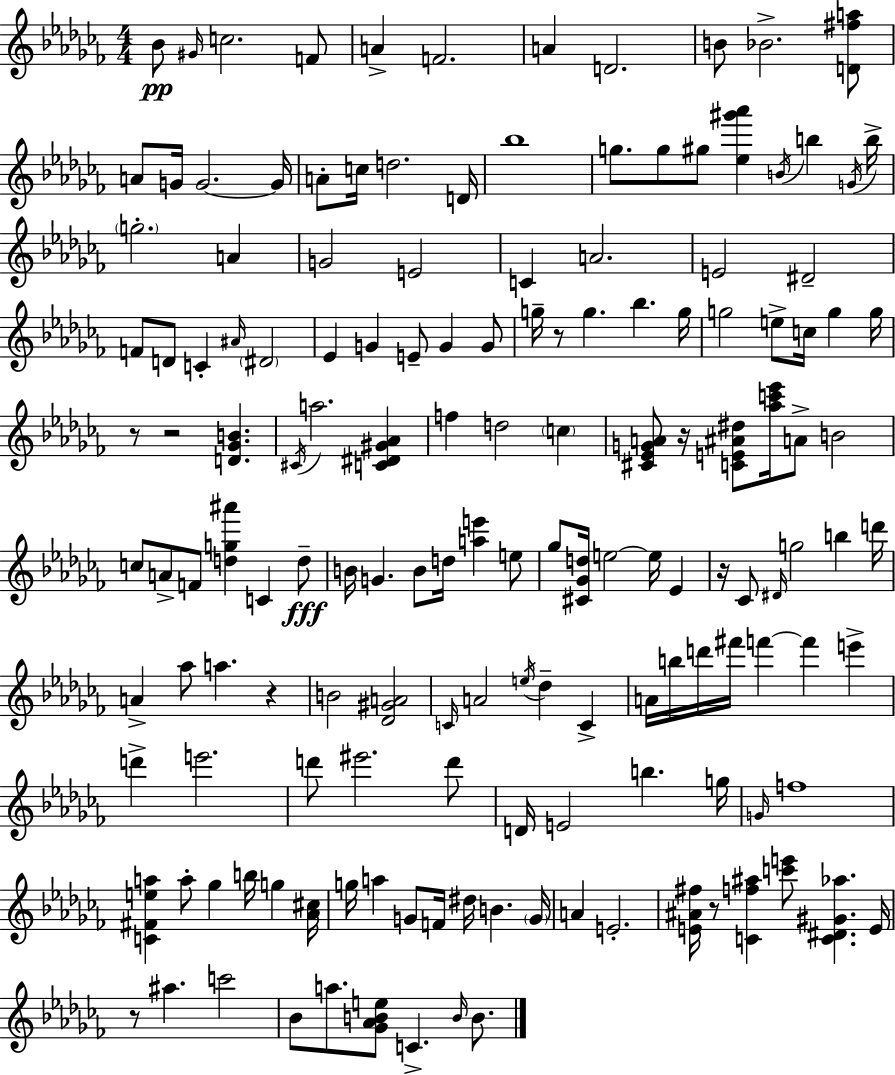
Bb4/e {G#4/s} C5/h. F4/e A4/q F4/h. A4/q D4/h. B4/e Bb4/h. [D4,F#5,A5]/e A4/e G4/s G4/h. G4/s A4/e C5/s D5/h. D4/s Bb5/w G5/e. G5/e G#5/e [Eb5,G#6,Ab6]/q {B4/s} B5/q {G4/s} B5/s G5/h. A4/q G4/h E4/h C4/q A4/h. E4/h D#4/h F4/e D4/e C4/q {A#4/s} D#4/h Eb4/q G4/q E4/e G4/q G4/e G5/s R/e G5/q. Bb5/q. G5/s G5/h E5/e C5/s G5/q G5/s R/e R/h [D4,Gb4,B4]/q. {C#4/s} A5/h. [C4,D#4,G#4,Ab4]/q F5/q D5/h C5/q [C#4,Eb4,G4,A4]/e R/s [C4,E4,A#4,D#5]/e [Ab5,C6,Eb6]/s A4/e B4/h C5/e A4/e F4/e [D5,G5,A#6]/q C4/q D5/e B4/s G4/q. B4/e D5/s [A5,E6]/q E5/e Gb5/e [C#4,Gb4,D5]/s E5/h E5/s Eb4/q R/s Cb4/e {D#4/s} G5/h B5/q D6/s A4/q Ab5/e A5/q. R/q B4/h [Db4,G#4,A4]/h {C4/s} A4/h {E5/s} Db5/q C4/q A4/s B5/s D6/s F#6/s F6/q F6/q E6/q D6/q E6/h. D6/e E#6/h. D6/e D4/s E4/h B5/q. G5/s {G4/s} F5/w [C4,F#4,E5,A5]/q A5/e Gb5/q B5/s G5/q [Ab4,C#5]/s G5/s A5/q G4/e F4/s D#5/s B4/q. G4/s A4/q E4/h. [E4,A#4,F#5]/s R/e [C4,F5,A#5]/q [C6,E6]/e [C4,D#4,G#4,Ab5]/q. E4/s R/e A#5/q. C6/h Bb4/e A5/e. [Gb4,Ab4,B4,E5]/e C4/q. {B4/s} B4/e.